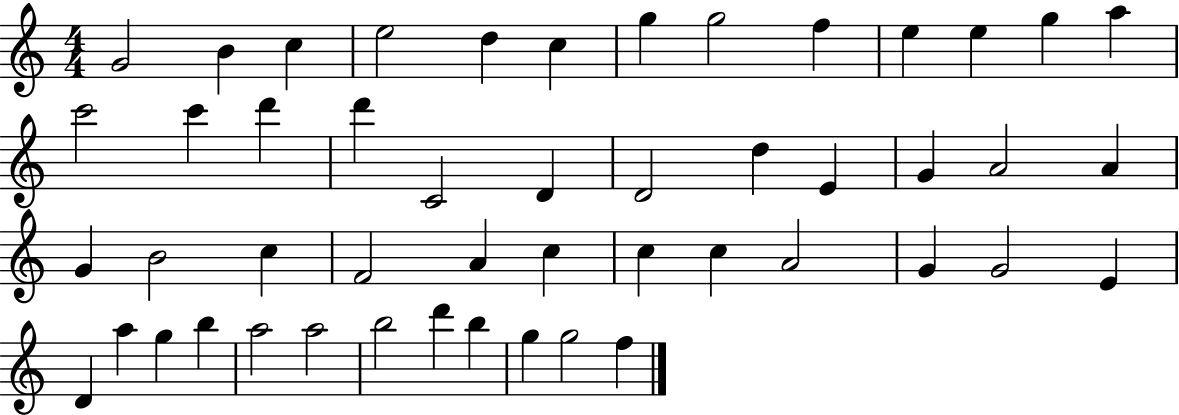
X:1
T:
M:4/4
L:1/8
K:C
G4 B2 c2 | e4 d2 c2 | g2 g4 f2 | e2 e2 g2 a2 |
c'4 c'2 d'2 | d'2 C4 D2 | D4 d2 E2 | G2 A4 A2 |
G2 B4 c2 | F4 A2 c2 | c2 c2 A4 | G2 G4 E2 |
D2 a2 g2 b2 | a4 a4 | b4 d'2 b2 | g2 g4 f2 |]